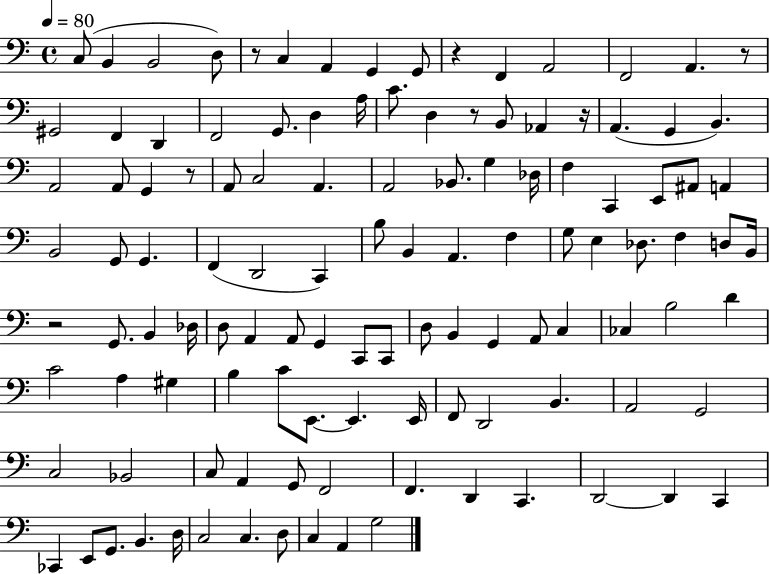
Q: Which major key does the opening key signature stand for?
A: C major